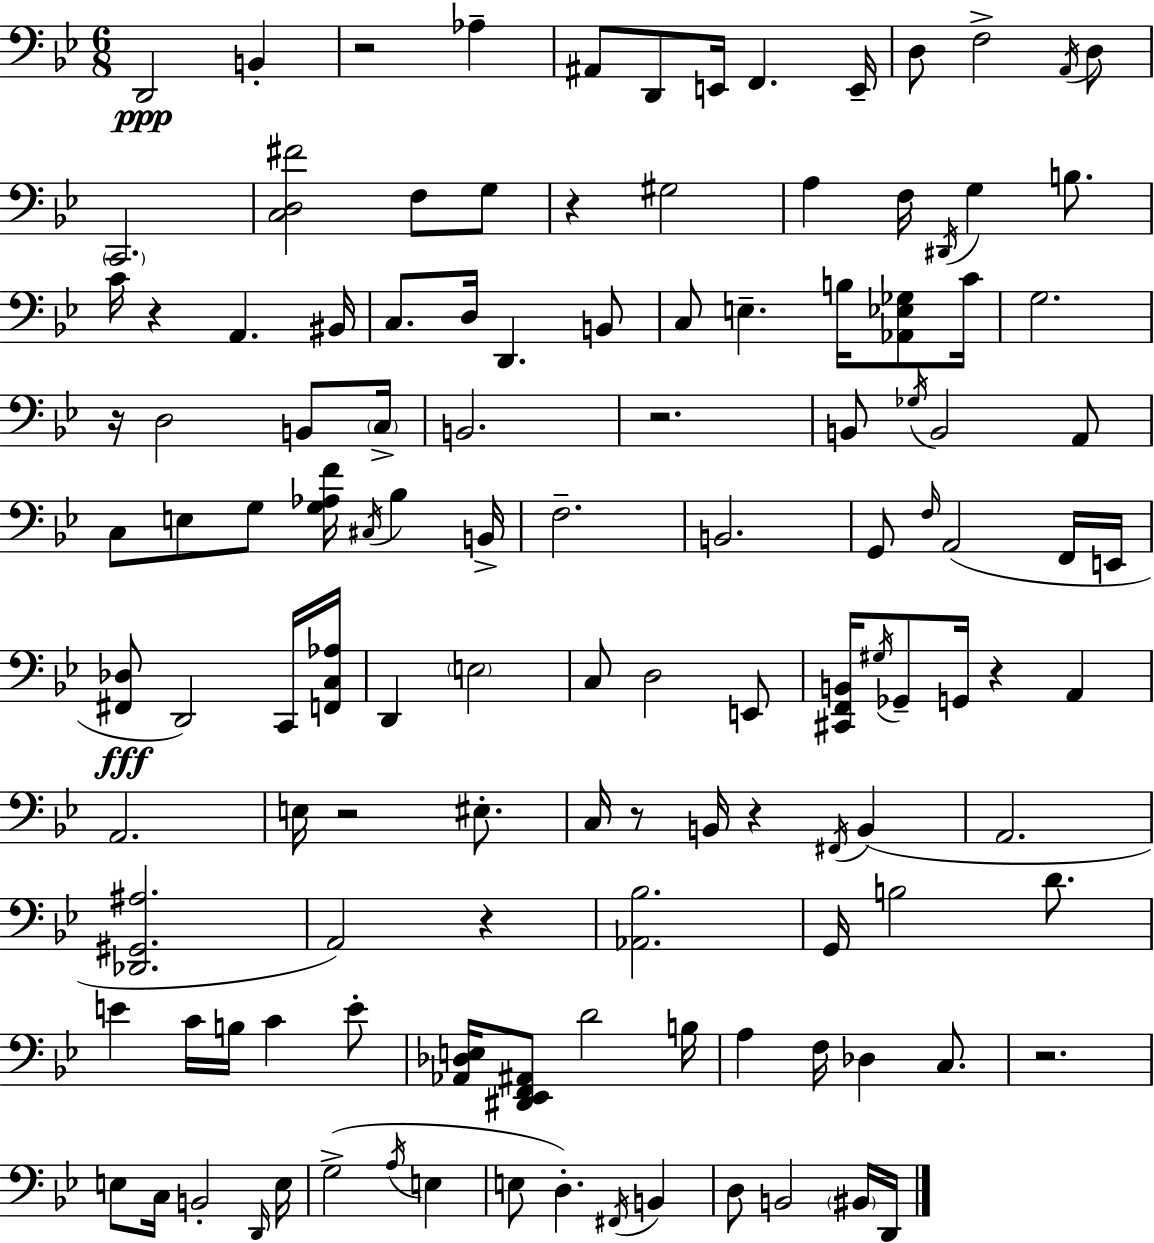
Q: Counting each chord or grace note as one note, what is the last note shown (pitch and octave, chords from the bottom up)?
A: D2